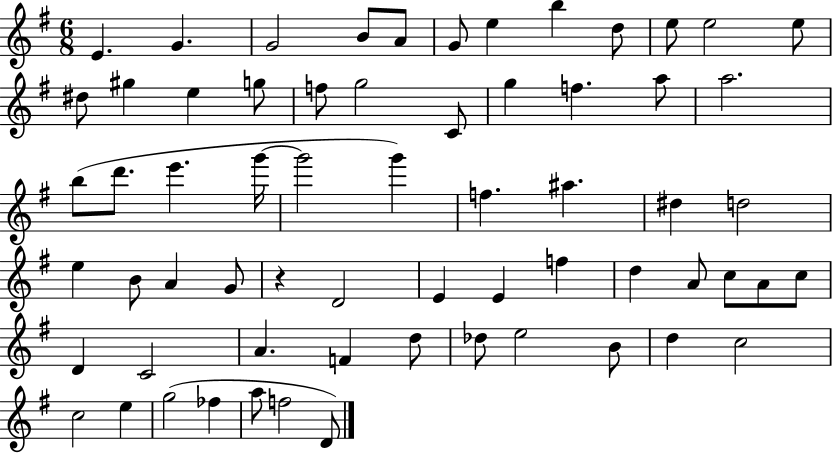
{
  \clef treble
  \numericTimeSignature
  \time 6/8
  \key g \major
  e'4. g'4. | g'2 b'8 a'8 | g'8 e''4 b''4 d''8 | e''8 e''2 e''8 | \break dis''8 gis''4 e''4 g''8 | f''8 g''2 c'8 | g''4 f''4. a''8 | a''2. | \break b''8( d'''8. e'''4. g'''16~ | g'''2 g'''4) | f''4. ais''4. | dis''4 d''2 | \break e''4 b'8 a'4 g'8 | r4 d'2 | e'4 e'4 f''4 | d''4 a'8 c''8 a'8 c''8 | \break d'4 c'2 | a'4. f'4 d''8 | des''8 e''2 b'8 | d''4 c''2 | \break c''2 e''4 | g''2( fes''4 | a''8 f''2 d'8) | \bar "|."
}